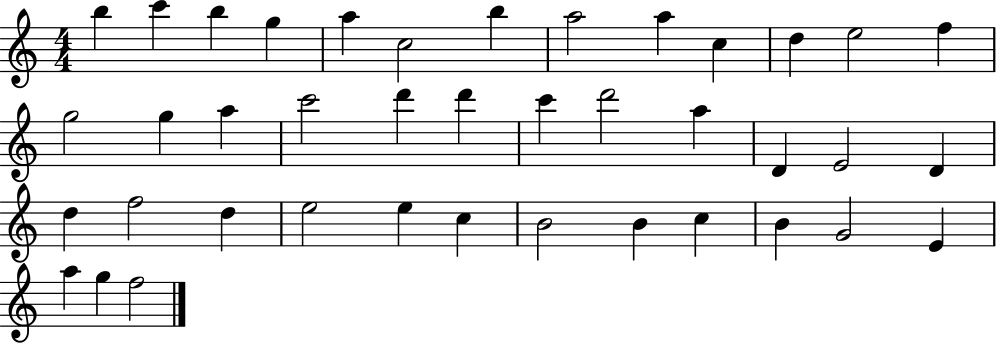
B5/q C6/q B5/q G5/q A5/q C5/h B5/q A5/h A5/q C5/q D5/q E5/h F5/q G5/h G5/q A5/q C6/h D6/q D6/q C6/q D6/h A5/q D4/q E4/h D4/q D5/q F5/h D5/q E5/h E5/q C5/q B4/h B4/q C5/q B4/q G4/h E4/q A5/q G5/q F5/h